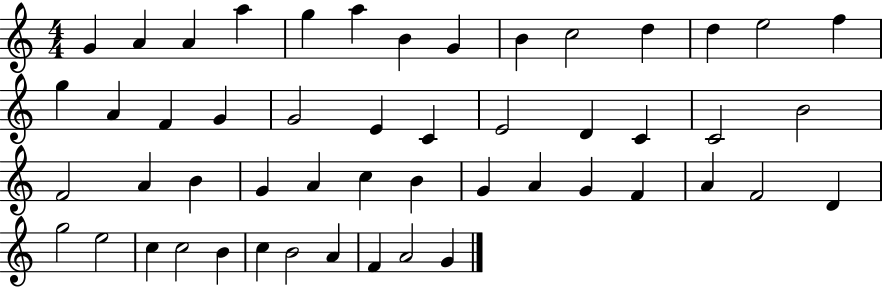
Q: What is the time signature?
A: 4/4